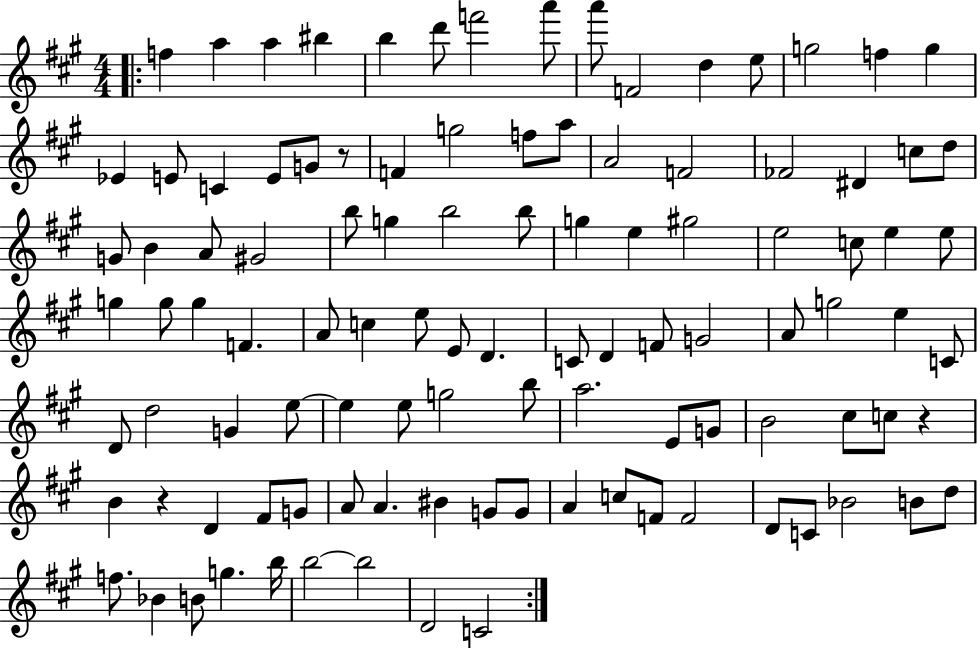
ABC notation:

X:1
T:
M:4/4
L:1/8
K:A
|: =f2 a2 a2 ^b2 | b2 d' =f'4 a' | a' =F4 d2 e | =g4 =f2 =g2 |
_E2 =E =C2 =E =G z | =F2 =g4 =f a | A4 =F4 | _F4 ^D2 =c =d |
=G B2 A ^G4 | b =g2 b4 b | =g2 e2 ^g4 | e4 =c e2 e |
=g2 =g =g2 =F3 | A =c2 e E D3 | =C D2 =F =G4 | A =g4 e2 =C |
D d4 =G2 e- | e2 e =g4 b | a6 E =G | B4 c =c z2 |
B2 z2 D2 F =G | A A3 ^B2 =G =G | A2 =c =F =F4 | D =C _B4 =B d |
=f3/2 _B2 =B =g3 =b/2 | b4- b4 | D4 =C4 :|